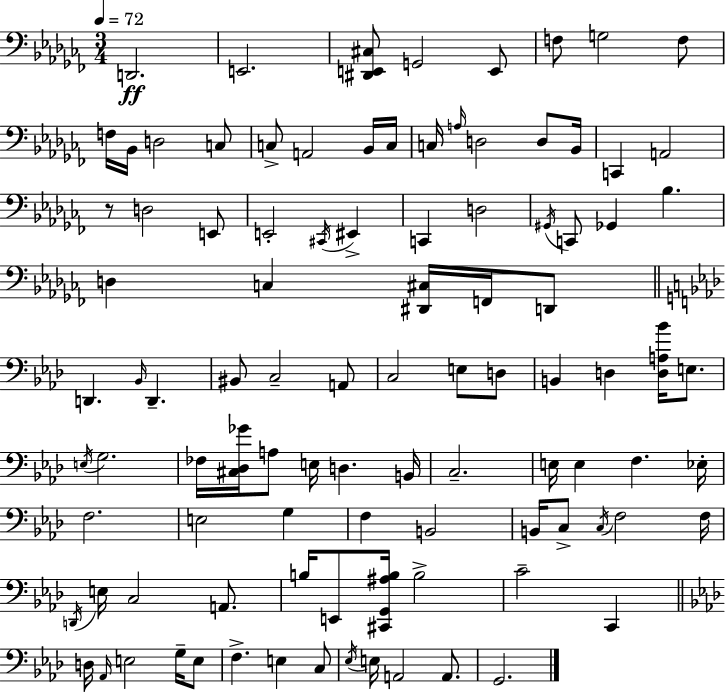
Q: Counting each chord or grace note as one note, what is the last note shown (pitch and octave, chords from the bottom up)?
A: G2